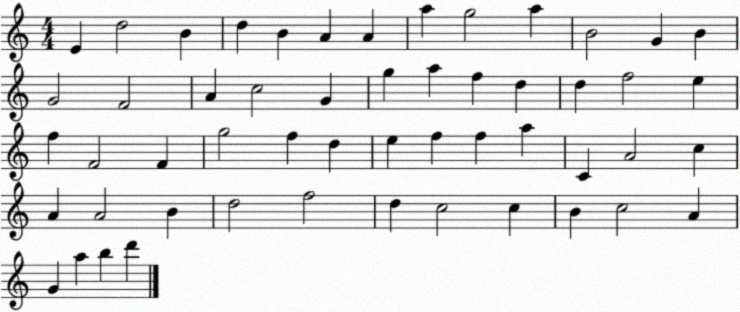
X:1
T:
M:4/4
L:1/8
K:C
E2 d4 B2 | d2 B2 A2 A2 | a2 g4 a2 | B4 G2 B2 |
G4 F4 | A2 c4 G2 | g2 a2 f2 d2 | d2 f4 e2 |
f2 F4 F2 | g4 f2 d2 | e2 f2 f2 a2 | C2 A4 c2 |
A2 A4 B2 | d4 f4 | d2 c4 c2 | B2 c4 A2 |
G2 a2 b2 d'2 |]